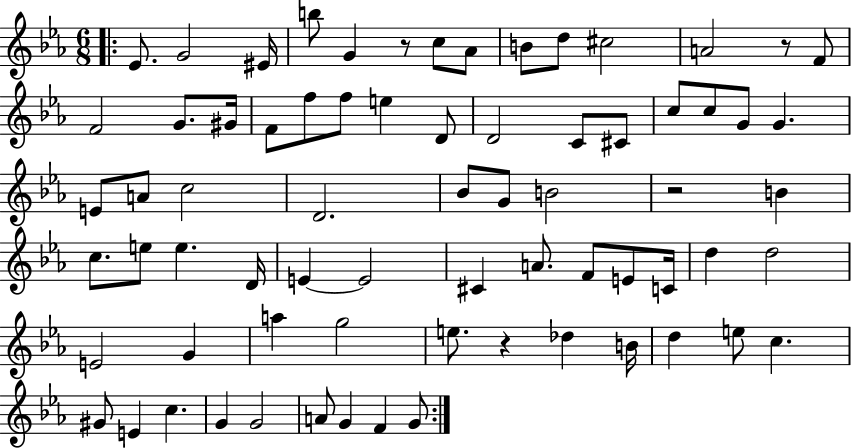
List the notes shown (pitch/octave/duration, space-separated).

Eb4/e. G4/h E#4/s B5/e G4/q R/e C5/e Ab4/e B4/e D5/e C#5/h A4/h R/e F4/e F4/h G4/e. G#4/s F4/e F5/e F5/e E5/q D4/e D4/h C4/e C#4/e C5/e C5/e G4/e G4/q. E4/e A4/e C5/h D4/h. Bb4/e G4/e B4/h R/h B4/q C5/e. E5/e E5/q. D4/s E4/q E4/h C#4/q A4/e. F4/e E4/e C4/s D5/q D5/h E4/h G4/q A5/q G5/h E5/e. R/q Db5/q B4/s D5/q E5/e C5/q. G#4/e E4/q C5/q. G4/q G4/h A4/e G4/q F4/q G4/e